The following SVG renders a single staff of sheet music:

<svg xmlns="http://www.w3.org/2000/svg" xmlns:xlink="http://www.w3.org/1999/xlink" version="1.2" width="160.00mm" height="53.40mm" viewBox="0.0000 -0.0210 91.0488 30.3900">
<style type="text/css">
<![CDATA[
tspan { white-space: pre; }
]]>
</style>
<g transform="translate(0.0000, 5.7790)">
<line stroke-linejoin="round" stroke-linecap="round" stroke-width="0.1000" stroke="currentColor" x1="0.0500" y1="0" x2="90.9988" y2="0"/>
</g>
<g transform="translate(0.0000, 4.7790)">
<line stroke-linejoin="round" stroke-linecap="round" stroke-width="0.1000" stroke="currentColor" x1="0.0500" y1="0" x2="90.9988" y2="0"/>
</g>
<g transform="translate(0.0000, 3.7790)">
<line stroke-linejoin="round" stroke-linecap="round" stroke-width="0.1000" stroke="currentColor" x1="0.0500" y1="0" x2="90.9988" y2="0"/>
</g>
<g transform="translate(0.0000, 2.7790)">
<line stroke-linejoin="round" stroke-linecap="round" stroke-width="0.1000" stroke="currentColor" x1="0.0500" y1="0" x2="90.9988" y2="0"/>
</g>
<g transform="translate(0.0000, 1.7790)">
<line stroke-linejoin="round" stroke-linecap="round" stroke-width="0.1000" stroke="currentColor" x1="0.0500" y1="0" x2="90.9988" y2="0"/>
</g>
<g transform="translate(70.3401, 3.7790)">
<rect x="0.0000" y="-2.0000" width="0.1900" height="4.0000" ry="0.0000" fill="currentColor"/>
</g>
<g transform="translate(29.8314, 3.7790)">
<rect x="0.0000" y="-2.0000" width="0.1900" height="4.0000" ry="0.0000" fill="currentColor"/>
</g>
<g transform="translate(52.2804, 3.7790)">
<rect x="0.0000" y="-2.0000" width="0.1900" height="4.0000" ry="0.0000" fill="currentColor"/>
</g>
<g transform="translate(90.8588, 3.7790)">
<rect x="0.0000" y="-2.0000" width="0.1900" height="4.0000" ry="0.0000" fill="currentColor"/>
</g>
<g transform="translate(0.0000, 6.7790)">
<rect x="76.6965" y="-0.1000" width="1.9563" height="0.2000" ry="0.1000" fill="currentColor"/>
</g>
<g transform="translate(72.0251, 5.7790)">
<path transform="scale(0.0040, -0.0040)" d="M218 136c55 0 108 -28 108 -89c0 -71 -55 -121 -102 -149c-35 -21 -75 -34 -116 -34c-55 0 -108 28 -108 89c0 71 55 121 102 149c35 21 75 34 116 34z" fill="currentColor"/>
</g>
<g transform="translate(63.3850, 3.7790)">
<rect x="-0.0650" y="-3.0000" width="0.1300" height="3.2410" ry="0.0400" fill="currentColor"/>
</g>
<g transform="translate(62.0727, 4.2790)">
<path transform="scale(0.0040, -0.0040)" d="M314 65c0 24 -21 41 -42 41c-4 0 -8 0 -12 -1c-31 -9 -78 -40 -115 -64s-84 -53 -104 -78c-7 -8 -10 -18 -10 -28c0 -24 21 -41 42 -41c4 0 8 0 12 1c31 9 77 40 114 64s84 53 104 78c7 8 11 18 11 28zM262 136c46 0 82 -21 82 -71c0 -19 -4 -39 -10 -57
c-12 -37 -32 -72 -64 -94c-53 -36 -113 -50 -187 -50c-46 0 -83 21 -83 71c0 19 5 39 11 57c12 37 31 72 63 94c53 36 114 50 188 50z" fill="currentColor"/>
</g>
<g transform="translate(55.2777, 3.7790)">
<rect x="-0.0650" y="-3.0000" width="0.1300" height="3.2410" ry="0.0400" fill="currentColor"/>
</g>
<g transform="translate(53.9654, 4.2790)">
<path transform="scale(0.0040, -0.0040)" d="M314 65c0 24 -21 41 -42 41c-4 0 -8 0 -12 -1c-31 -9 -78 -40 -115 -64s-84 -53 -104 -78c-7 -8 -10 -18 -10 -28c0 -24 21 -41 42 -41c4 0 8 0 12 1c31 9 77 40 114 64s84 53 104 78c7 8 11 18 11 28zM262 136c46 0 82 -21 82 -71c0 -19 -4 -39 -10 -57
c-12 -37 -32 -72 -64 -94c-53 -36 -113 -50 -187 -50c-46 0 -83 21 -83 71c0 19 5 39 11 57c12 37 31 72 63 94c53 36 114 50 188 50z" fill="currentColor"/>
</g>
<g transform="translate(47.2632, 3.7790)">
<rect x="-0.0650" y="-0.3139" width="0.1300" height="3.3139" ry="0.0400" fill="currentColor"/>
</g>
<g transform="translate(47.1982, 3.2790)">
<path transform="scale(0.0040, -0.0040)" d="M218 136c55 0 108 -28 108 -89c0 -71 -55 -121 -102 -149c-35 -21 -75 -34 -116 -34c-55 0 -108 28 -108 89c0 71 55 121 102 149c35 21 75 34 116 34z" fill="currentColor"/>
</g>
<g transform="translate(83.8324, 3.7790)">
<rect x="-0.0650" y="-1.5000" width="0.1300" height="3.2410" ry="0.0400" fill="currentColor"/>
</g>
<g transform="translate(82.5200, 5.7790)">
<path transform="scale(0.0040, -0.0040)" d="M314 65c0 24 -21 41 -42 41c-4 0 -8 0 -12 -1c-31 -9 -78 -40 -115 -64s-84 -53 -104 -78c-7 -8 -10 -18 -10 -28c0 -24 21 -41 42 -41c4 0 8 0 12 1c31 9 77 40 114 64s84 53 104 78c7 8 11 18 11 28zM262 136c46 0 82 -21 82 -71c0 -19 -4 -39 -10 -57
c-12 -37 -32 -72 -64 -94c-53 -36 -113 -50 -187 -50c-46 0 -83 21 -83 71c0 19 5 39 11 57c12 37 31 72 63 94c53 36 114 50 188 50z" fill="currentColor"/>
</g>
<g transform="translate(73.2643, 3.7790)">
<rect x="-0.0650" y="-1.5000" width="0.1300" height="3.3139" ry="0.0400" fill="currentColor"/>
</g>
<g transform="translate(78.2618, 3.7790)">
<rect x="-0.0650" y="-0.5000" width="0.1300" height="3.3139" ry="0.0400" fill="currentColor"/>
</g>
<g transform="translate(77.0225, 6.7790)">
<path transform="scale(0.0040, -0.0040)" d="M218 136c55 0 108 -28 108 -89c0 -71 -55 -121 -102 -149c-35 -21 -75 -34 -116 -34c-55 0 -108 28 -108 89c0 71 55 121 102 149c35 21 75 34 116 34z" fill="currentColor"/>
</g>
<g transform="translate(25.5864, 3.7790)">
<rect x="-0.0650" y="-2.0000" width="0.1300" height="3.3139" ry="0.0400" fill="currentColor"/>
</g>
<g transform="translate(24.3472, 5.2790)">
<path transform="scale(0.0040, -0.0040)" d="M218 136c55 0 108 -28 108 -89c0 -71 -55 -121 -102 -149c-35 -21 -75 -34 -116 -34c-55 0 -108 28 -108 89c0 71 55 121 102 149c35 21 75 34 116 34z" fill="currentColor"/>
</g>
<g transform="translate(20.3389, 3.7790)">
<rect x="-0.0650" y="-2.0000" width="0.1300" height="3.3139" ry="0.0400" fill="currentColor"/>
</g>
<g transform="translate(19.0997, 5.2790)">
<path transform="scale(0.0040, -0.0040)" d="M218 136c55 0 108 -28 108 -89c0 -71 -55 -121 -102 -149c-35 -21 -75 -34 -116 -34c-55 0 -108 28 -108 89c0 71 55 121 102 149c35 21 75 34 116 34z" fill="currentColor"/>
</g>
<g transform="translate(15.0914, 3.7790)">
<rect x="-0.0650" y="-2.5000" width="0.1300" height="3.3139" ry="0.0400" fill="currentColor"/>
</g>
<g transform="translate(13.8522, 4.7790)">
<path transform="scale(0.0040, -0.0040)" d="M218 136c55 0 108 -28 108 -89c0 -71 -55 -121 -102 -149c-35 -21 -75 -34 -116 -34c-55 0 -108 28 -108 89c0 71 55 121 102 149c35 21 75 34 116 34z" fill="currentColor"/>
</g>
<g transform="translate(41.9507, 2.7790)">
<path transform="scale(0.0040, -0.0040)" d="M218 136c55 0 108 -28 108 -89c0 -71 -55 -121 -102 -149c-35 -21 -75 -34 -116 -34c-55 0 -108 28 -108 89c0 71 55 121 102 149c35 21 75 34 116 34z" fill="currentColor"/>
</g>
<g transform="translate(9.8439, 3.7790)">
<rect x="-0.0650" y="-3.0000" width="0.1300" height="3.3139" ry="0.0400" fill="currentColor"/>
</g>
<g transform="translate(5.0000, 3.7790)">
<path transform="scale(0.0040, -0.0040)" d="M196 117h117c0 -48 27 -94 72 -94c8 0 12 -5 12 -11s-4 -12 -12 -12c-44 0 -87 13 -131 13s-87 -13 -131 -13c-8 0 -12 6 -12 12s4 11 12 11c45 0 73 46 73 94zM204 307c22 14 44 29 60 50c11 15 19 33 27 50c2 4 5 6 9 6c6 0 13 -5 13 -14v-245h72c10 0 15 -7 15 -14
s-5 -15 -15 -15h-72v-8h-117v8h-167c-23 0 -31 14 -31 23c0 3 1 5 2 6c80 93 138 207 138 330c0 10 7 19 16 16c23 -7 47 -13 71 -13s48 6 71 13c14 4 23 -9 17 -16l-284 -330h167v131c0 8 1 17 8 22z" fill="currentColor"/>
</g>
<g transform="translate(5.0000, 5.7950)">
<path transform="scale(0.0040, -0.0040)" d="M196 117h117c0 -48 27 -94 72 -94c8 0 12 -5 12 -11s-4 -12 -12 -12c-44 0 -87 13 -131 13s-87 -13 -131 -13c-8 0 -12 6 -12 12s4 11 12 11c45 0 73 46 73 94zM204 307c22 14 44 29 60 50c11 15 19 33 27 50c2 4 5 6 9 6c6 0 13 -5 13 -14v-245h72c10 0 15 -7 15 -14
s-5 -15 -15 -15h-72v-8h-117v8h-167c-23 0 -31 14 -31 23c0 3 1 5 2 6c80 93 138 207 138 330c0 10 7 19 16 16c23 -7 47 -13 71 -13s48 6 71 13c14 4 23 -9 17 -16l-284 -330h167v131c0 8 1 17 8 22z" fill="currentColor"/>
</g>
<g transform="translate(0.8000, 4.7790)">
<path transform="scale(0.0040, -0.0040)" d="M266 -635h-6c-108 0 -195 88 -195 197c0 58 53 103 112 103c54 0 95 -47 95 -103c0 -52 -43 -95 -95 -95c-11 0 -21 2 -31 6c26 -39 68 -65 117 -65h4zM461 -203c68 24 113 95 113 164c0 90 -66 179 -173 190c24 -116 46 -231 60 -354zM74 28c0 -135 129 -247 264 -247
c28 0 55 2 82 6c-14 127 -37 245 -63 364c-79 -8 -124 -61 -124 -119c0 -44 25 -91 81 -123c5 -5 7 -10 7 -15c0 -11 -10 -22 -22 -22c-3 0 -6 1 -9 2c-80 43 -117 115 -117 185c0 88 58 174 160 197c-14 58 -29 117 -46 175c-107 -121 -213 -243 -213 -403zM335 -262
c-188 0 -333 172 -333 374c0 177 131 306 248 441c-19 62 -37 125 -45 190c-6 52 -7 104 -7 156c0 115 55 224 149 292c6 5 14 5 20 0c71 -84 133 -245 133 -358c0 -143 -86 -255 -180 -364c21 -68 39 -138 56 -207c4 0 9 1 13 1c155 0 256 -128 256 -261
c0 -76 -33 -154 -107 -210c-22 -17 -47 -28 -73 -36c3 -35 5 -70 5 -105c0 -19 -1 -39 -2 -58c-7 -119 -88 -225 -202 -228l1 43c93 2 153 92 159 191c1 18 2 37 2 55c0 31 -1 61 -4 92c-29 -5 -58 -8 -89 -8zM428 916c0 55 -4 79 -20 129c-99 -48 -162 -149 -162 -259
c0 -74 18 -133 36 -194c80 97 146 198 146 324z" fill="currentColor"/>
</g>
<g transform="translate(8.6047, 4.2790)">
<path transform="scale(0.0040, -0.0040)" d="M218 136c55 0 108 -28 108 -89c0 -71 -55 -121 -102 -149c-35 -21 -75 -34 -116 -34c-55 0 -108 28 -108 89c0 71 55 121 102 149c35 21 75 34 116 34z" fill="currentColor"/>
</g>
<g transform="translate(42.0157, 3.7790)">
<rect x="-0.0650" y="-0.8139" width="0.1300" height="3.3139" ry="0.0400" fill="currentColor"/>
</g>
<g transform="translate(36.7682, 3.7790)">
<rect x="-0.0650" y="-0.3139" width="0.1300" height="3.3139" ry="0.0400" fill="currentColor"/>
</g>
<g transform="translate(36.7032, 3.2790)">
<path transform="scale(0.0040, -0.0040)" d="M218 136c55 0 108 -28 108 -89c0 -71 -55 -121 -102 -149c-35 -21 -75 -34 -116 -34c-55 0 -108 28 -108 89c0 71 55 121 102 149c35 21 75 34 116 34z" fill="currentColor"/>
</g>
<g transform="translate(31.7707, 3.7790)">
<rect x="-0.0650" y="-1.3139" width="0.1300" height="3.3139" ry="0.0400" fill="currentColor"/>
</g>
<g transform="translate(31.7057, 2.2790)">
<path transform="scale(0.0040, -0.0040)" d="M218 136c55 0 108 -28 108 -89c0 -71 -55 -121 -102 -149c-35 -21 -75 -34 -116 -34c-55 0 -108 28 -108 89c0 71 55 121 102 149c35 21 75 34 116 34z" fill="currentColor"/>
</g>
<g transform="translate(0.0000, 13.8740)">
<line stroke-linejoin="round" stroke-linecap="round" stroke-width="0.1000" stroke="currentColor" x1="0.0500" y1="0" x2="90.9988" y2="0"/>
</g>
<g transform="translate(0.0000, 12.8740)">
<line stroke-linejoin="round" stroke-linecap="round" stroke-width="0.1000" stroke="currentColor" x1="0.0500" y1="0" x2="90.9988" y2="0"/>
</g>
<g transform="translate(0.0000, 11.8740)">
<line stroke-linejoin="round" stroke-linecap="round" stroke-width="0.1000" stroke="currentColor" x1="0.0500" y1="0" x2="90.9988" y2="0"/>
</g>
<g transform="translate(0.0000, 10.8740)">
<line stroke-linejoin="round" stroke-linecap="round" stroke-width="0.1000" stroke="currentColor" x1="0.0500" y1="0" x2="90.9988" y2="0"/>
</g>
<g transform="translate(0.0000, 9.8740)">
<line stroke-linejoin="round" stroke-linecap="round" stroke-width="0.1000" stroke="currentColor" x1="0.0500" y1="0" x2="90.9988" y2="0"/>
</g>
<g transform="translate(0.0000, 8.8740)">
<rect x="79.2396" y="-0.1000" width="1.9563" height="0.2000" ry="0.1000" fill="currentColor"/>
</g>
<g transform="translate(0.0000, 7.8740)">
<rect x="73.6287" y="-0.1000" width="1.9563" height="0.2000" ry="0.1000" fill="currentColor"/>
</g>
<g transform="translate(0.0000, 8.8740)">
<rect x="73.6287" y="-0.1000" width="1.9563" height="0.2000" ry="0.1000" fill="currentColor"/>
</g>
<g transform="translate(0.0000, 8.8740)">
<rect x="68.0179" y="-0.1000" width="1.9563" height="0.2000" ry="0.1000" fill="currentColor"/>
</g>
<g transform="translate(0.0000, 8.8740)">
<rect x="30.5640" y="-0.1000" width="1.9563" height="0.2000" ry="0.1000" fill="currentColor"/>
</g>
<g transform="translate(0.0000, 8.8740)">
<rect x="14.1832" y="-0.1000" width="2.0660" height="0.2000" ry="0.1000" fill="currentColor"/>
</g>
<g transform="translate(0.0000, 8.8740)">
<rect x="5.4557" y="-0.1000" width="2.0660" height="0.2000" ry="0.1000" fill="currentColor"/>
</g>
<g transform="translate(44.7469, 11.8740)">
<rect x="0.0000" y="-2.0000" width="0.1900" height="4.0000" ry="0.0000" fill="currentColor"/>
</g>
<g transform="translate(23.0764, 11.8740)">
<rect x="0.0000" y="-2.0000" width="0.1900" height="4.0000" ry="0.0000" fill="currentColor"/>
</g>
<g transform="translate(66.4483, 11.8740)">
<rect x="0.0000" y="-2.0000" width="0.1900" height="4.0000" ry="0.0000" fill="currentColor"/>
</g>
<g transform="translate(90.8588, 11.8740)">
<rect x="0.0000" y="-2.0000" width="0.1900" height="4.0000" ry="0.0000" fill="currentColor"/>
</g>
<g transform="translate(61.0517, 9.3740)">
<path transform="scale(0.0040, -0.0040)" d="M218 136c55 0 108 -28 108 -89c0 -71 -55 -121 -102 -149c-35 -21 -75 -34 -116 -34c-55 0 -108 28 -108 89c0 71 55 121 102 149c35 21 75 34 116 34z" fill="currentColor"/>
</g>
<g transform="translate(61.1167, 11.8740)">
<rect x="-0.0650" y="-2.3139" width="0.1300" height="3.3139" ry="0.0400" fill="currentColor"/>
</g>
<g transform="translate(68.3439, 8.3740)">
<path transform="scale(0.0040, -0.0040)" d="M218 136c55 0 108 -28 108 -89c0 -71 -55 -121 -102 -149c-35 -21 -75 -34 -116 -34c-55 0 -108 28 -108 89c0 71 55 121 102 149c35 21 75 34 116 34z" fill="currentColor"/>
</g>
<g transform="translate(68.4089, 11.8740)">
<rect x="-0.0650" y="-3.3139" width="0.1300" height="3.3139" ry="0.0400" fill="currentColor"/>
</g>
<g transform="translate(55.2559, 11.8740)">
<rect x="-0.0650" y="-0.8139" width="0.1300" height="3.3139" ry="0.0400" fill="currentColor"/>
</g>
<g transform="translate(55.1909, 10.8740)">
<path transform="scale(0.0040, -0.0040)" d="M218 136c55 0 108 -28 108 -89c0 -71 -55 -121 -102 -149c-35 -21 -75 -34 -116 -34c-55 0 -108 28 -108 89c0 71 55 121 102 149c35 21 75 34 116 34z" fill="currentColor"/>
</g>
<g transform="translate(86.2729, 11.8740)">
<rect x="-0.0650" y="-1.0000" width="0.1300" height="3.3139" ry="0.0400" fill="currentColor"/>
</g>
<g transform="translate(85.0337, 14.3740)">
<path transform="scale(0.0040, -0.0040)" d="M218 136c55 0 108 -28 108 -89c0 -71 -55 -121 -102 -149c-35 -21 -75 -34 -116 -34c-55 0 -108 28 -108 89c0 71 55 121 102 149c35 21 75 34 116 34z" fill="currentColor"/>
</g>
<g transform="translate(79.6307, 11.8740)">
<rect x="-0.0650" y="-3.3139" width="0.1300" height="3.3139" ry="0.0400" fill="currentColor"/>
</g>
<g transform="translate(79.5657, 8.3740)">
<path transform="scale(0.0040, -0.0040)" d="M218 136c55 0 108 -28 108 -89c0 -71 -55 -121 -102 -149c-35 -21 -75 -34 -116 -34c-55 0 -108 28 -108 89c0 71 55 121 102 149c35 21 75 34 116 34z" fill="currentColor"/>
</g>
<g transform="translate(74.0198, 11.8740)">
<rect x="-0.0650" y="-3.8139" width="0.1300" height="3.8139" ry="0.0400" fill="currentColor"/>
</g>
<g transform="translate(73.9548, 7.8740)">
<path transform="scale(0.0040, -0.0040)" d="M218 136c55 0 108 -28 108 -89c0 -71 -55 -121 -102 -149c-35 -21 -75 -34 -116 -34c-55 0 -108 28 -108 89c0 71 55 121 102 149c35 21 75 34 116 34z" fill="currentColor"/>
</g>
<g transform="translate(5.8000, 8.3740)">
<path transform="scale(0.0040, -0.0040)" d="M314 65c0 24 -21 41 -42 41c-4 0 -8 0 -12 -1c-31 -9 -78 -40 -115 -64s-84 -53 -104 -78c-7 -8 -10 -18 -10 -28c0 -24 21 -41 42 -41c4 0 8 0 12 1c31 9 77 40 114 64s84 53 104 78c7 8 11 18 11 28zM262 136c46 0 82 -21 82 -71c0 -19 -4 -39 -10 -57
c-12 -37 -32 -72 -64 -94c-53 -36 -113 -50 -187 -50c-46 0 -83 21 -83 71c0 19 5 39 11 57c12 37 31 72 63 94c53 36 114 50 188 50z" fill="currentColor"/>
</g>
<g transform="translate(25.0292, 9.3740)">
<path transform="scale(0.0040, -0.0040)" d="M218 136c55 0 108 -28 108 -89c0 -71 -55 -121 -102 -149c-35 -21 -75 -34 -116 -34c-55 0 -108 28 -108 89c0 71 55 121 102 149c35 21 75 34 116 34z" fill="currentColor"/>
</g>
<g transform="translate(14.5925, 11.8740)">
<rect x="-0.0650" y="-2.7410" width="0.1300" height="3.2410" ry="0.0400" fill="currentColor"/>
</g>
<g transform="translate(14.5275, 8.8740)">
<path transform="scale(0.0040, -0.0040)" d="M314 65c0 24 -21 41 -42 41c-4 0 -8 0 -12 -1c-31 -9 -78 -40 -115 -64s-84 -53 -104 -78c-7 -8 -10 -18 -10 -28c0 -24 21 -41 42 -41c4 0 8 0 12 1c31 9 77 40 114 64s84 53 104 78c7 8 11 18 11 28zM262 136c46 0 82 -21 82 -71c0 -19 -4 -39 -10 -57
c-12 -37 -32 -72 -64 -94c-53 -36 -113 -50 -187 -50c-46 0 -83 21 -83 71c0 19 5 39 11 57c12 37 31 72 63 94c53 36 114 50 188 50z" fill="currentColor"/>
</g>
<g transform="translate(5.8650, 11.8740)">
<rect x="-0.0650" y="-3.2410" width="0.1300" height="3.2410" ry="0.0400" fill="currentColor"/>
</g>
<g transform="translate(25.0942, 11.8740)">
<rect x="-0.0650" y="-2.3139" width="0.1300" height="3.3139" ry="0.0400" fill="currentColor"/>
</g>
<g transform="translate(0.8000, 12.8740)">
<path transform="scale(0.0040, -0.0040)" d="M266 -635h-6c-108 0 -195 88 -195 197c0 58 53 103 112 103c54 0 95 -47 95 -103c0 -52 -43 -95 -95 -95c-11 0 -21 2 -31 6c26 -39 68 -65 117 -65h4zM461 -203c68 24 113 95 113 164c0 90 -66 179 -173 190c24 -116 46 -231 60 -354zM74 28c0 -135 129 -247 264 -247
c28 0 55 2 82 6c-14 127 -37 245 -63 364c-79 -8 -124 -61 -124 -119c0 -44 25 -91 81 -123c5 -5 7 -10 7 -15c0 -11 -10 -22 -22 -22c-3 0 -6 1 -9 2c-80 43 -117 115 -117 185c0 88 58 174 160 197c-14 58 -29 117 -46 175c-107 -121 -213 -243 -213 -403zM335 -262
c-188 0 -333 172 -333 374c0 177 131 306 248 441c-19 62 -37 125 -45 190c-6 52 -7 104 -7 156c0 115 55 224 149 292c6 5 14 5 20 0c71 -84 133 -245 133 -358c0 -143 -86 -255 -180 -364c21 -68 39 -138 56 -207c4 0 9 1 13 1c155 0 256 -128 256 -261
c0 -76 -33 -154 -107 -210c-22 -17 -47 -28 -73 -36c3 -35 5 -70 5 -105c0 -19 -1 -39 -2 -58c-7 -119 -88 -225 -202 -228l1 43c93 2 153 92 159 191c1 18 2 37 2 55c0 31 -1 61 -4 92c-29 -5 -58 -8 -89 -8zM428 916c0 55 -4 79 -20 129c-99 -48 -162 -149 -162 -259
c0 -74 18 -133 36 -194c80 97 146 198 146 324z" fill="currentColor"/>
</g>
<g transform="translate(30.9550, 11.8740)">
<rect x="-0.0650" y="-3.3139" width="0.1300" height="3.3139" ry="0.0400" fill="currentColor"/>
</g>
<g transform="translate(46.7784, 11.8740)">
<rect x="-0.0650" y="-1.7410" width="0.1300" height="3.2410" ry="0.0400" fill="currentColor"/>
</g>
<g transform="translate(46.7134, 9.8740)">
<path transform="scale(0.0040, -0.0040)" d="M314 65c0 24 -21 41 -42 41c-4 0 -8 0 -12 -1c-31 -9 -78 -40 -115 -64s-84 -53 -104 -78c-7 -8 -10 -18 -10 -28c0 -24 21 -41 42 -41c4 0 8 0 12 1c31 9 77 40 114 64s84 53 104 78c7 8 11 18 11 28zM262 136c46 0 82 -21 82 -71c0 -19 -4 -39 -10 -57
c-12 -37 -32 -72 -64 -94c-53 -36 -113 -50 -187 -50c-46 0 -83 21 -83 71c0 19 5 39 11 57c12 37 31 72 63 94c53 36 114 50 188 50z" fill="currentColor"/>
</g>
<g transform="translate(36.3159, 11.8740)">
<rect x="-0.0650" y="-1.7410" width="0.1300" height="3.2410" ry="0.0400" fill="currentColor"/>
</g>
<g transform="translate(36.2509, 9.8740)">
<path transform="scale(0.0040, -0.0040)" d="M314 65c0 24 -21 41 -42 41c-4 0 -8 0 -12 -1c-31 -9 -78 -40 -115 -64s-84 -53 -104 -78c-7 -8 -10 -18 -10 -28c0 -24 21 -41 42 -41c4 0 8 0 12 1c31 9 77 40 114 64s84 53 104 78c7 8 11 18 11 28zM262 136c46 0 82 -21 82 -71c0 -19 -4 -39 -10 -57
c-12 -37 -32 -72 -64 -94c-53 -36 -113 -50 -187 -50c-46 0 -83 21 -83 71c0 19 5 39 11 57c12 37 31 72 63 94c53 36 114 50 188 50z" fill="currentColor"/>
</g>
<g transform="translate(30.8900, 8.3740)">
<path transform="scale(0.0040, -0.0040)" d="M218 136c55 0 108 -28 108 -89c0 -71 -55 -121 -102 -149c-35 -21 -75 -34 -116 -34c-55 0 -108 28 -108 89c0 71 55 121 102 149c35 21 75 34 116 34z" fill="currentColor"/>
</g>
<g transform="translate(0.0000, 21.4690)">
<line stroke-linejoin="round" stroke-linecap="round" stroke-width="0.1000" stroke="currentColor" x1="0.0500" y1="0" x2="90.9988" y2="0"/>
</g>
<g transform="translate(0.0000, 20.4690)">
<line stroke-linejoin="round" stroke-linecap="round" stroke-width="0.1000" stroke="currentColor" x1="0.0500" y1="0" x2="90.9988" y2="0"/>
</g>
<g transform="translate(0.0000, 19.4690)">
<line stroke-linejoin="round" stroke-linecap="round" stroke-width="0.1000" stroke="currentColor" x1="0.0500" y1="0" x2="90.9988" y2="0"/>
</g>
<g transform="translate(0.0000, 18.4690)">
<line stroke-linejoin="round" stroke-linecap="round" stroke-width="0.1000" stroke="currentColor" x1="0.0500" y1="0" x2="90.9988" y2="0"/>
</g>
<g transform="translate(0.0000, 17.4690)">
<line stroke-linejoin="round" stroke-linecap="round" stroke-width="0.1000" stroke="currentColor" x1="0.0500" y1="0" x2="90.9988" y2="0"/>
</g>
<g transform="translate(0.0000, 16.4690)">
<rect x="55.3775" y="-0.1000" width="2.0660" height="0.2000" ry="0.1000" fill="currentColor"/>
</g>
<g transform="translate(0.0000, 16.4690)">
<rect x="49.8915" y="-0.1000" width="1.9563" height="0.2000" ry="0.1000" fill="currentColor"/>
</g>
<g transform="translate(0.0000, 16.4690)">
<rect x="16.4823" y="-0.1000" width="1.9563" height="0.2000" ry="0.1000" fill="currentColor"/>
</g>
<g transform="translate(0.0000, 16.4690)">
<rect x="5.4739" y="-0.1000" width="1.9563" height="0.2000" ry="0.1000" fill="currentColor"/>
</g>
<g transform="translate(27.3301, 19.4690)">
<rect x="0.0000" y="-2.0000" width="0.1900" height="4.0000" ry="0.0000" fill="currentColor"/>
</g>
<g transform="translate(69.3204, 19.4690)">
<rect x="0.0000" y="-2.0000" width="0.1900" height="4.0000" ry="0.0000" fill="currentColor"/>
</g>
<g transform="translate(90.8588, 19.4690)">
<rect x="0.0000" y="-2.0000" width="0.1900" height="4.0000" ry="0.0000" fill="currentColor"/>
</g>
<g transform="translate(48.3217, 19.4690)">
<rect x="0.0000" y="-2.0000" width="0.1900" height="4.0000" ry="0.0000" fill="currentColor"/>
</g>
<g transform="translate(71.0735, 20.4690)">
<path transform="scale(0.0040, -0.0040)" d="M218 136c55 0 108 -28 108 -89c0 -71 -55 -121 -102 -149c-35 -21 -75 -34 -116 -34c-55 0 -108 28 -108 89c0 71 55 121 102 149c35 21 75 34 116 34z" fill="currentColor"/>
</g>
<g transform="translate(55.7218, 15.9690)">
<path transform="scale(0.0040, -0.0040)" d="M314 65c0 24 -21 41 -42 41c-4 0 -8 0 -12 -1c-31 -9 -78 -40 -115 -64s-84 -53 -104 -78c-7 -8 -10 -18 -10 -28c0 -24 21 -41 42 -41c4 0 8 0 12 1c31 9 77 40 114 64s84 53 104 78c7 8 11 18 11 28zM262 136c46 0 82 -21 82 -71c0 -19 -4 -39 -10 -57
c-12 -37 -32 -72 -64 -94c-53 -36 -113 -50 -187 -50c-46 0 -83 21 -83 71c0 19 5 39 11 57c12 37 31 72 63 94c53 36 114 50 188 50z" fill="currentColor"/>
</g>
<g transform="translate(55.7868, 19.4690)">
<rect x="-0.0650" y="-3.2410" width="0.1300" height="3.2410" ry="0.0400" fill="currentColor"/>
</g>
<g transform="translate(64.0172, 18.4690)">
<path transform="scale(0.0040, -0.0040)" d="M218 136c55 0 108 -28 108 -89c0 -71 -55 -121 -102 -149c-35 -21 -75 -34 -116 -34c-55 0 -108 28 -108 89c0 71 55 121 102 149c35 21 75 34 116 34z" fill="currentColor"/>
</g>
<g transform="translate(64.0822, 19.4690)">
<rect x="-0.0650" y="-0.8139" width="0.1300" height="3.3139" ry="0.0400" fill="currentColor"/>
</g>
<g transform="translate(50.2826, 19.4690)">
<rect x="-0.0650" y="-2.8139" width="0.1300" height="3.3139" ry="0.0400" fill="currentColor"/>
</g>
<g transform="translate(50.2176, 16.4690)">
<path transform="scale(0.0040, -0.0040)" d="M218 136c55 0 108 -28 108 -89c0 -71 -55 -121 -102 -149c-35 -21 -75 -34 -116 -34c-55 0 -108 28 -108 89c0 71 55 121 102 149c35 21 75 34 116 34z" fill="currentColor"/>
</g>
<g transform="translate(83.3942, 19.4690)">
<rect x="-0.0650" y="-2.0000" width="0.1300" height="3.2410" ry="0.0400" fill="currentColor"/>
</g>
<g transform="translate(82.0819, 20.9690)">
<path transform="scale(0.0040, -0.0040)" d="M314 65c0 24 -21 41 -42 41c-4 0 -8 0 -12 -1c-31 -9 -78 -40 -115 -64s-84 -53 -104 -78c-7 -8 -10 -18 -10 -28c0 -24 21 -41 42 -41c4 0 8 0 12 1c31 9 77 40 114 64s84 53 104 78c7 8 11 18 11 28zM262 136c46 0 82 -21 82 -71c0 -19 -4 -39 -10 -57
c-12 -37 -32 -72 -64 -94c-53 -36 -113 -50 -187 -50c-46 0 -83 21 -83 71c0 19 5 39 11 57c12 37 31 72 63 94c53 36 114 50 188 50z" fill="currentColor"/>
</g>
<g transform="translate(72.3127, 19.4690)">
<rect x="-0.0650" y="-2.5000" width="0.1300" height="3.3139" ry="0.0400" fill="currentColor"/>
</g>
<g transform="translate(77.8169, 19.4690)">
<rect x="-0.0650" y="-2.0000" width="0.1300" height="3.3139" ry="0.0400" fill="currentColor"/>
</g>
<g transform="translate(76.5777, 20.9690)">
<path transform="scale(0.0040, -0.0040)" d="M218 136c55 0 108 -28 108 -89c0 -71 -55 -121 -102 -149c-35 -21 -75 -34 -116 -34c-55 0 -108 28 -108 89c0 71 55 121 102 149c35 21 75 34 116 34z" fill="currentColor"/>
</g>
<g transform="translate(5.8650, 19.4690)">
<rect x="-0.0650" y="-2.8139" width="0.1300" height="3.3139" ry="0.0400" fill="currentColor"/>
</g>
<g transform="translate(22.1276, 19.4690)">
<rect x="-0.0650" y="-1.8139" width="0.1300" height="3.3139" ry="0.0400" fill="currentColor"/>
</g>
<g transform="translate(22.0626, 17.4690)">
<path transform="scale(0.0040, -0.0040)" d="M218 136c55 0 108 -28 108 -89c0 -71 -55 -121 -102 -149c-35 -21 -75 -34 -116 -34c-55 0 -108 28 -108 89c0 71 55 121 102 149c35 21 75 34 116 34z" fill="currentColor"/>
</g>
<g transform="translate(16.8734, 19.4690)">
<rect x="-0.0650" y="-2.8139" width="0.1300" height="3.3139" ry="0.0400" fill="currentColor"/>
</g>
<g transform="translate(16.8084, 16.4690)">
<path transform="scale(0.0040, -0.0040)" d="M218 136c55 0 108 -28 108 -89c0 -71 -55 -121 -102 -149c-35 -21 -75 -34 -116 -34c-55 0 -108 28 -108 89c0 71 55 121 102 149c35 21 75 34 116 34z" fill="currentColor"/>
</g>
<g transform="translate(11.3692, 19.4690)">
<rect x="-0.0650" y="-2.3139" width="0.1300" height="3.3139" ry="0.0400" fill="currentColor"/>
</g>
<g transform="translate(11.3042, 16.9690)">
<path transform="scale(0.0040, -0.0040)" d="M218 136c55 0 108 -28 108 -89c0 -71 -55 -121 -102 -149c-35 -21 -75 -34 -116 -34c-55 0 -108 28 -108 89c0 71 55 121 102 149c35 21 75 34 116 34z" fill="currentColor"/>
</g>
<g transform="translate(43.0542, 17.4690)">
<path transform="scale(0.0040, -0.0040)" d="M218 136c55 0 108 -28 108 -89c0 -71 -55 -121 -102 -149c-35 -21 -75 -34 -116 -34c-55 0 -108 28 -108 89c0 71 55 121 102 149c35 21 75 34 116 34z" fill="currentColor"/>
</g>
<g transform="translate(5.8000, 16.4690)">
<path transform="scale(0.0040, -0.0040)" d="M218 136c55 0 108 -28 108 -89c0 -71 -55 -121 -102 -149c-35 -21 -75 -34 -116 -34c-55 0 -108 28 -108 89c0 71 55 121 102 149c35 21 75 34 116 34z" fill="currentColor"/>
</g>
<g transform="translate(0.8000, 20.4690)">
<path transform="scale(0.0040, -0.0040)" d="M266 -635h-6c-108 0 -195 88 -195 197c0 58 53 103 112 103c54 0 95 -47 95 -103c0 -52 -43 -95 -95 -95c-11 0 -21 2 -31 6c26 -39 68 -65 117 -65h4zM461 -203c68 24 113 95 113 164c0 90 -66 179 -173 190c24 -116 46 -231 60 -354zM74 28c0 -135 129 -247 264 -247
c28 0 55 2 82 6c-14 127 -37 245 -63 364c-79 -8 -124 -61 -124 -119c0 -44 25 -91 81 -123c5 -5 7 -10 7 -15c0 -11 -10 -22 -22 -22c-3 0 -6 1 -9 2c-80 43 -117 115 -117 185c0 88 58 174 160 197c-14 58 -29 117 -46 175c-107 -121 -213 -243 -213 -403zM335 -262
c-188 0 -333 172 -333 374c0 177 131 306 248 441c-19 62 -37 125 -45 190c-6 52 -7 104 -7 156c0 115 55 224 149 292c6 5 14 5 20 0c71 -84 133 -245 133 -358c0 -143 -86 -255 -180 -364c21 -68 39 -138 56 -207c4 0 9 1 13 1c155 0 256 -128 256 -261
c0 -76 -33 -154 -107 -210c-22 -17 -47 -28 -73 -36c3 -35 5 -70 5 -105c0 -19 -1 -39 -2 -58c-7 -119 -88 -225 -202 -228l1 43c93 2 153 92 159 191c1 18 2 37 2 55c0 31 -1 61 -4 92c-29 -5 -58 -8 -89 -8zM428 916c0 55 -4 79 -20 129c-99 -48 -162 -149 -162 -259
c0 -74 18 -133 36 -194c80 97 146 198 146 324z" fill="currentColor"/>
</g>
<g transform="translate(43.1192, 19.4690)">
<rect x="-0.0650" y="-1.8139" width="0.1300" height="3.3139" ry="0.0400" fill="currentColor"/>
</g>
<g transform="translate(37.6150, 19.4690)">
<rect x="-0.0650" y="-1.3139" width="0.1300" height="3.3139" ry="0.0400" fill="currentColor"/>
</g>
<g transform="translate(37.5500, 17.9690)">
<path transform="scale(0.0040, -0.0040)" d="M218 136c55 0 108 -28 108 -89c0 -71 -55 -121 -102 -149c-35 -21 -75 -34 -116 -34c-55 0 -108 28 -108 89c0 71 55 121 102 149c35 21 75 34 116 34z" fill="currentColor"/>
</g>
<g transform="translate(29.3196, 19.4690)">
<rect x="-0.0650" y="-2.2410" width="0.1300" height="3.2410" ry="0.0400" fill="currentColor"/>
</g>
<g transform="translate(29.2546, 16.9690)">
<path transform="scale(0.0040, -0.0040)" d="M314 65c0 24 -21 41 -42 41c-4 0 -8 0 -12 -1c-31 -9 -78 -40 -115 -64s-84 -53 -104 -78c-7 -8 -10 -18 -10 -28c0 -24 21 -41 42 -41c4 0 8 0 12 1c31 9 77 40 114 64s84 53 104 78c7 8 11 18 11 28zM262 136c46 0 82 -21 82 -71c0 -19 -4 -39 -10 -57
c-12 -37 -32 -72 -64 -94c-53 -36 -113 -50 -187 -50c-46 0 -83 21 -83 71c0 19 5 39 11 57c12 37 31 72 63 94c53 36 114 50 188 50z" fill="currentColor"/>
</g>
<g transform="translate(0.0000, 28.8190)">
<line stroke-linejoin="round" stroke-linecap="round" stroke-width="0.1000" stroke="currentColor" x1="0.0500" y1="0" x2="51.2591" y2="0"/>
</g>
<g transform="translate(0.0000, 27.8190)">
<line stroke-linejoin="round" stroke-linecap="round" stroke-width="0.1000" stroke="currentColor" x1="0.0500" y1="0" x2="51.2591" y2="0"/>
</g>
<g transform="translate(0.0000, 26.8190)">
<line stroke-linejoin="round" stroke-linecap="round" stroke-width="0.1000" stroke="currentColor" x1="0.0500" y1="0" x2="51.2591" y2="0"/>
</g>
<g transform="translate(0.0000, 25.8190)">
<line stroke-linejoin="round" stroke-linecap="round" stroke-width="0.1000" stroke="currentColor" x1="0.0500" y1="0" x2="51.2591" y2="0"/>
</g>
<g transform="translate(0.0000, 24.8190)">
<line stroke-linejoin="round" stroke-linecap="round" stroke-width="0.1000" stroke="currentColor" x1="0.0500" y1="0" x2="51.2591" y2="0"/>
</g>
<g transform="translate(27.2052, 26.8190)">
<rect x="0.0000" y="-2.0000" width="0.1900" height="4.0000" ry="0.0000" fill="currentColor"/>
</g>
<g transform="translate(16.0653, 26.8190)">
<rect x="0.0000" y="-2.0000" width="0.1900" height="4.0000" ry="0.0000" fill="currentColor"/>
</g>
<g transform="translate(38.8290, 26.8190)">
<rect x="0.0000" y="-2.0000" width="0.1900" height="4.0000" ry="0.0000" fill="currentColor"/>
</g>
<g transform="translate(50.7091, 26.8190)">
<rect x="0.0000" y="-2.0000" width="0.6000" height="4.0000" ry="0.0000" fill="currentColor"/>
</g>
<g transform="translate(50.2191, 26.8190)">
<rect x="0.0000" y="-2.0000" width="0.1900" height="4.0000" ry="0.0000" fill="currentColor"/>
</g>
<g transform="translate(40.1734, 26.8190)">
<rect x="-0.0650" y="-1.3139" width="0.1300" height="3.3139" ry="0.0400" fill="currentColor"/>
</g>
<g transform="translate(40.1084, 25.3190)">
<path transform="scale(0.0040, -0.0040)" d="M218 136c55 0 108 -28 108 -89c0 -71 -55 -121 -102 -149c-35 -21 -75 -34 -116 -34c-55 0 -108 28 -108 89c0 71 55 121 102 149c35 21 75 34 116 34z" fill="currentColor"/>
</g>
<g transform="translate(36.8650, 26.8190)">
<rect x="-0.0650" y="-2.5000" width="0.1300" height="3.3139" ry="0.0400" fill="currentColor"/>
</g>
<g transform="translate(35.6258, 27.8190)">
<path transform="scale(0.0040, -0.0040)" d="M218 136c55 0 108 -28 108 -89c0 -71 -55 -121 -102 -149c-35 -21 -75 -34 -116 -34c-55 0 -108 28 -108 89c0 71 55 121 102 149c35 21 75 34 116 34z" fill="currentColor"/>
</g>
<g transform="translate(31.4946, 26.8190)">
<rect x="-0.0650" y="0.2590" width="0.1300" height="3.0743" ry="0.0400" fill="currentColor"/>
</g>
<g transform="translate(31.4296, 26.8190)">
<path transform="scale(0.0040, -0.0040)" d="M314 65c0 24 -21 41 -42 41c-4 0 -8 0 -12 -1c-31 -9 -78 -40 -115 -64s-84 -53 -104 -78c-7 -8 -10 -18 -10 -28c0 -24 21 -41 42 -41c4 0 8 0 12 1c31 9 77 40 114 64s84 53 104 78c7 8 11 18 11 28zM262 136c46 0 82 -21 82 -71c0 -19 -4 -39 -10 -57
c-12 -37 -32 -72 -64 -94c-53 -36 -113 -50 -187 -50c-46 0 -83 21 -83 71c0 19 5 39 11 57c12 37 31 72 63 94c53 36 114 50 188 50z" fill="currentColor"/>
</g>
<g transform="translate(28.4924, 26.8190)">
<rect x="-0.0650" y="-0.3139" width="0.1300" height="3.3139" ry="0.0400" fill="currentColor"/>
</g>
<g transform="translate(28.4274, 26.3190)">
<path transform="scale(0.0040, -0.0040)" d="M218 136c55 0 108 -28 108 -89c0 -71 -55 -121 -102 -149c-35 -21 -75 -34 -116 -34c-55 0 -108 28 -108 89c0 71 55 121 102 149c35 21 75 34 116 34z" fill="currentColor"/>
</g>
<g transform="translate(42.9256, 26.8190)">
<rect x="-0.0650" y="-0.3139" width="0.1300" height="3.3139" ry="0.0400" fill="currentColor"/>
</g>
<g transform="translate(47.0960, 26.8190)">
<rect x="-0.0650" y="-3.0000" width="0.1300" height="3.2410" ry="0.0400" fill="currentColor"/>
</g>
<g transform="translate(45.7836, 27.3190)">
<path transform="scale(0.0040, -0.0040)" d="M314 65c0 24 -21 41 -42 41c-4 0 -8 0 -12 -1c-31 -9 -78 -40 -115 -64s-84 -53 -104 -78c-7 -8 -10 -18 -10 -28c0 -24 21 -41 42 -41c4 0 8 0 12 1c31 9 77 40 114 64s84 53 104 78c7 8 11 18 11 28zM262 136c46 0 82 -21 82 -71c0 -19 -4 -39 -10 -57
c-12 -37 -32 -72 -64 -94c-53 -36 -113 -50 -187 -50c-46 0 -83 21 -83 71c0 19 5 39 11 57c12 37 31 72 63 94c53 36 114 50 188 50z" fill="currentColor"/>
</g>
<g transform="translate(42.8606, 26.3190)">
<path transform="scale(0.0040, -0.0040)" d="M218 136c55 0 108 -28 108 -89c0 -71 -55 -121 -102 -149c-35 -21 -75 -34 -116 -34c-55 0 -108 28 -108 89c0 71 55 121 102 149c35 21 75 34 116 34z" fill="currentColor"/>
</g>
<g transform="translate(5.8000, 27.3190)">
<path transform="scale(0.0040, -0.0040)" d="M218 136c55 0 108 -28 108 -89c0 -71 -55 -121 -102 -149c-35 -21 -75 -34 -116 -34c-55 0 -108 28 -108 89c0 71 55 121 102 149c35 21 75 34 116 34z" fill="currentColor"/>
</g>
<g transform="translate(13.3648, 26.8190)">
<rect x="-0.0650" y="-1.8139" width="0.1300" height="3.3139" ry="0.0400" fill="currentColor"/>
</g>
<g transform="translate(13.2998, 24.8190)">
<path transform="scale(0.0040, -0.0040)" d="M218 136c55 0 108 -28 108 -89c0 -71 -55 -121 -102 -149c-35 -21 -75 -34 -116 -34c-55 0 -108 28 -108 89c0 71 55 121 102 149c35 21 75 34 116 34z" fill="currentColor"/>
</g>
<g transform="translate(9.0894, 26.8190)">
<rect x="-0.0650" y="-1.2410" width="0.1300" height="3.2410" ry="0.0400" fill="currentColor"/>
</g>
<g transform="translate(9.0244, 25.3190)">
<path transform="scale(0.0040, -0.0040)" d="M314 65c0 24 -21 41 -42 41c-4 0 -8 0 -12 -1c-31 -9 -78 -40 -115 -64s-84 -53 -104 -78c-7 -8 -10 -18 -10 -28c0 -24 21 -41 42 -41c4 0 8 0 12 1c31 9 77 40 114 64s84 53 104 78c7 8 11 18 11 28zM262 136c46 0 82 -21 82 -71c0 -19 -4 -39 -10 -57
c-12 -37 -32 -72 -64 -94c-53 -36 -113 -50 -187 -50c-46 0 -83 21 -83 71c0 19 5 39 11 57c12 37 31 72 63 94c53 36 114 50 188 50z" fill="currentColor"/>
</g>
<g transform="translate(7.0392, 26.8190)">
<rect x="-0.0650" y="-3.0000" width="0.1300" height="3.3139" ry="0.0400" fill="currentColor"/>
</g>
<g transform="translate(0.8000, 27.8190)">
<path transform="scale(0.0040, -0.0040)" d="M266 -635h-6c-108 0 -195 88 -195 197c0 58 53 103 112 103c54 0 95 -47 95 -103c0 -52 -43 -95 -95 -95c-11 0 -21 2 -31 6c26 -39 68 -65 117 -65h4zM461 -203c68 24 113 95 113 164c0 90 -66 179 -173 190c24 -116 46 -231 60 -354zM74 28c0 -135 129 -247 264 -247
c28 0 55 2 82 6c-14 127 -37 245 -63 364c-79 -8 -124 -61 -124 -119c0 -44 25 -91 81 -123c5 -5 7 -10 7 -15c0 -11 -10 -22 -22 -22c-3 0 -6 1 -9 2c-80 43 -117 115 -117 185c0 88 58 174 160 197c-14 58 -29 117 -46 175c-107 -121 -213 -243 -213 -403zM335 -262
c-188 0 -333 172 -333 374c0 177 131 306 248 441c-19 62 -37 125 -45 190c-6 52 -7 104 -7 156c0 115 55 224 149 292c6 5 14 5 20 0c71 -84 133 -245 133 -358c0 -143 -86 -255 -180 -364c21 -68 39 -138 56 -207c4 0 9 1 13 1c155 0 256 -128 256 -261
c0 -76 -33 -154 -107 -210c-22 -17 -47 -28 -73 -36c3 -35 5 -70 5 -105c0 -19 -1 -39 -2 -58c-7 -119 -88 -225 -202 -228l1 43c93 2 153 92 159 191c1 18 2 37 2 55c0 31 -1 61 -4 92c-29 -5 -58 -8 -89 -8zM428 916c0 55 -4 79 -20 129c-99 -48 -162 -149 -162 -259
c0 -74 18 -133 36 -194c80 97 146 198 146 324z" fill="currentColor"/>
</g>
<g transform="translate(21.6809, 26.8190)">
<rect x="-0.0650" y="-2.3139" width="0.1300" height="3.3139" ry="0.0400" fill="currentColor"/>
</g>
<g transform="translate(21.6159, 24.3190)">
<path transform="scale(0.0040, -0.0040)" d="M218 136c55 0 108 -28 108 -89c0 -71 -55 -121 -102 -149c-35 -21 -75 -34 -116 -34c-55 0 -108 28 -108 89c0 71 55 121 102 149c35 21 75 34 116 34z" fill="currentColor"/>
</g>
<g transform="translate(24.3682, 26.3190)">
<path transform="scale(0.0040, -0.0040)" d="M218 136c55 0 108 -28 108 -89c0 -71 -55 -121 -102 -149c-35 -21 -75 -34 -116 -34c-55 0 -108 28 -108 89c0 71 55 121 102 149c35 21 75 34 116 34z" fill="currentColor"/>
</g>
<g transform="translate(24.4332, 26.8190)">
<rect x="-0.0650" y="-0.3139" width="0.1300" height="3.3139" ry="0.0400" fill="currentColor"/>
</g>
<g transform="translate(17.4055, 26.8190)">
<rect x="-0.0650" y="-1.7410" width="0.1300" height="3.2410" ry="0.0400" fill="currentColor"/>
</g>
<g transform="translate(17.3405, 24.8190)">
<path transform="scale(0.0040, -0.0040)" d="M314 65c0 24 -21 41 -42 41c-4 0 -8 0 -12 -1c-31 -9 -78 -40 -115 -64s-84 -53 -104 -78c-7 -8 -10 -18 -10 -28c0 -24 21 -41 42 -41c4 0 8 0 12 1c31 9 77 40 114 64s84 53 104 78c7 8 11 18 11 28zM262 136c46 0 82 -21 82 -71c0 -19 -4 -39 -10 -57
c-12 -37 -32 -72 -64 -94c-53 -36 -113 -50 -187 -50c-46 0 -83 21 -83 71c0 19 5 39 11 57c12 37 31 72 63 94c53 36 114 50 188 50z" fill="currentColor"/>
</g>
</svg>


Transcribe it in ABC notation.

X:1
T:
M:4/4
L:1/8
K:C
A2 G2 F2 F2 | e2 c2 d2 c2 | A4 A4 | E2 C2 E4 |
b4 a4 | g2 b2 f4 | f4 d2 g2 | b2 c'2 b2 D2 |
a2 g2 a2 f2 | g4 e2 f2 | a2 b4 d2 | G2 F2 F4 |
A2 e4 f2 | f4 g2 c2 | c2 B4 G2 | e2 c2 A4 |]